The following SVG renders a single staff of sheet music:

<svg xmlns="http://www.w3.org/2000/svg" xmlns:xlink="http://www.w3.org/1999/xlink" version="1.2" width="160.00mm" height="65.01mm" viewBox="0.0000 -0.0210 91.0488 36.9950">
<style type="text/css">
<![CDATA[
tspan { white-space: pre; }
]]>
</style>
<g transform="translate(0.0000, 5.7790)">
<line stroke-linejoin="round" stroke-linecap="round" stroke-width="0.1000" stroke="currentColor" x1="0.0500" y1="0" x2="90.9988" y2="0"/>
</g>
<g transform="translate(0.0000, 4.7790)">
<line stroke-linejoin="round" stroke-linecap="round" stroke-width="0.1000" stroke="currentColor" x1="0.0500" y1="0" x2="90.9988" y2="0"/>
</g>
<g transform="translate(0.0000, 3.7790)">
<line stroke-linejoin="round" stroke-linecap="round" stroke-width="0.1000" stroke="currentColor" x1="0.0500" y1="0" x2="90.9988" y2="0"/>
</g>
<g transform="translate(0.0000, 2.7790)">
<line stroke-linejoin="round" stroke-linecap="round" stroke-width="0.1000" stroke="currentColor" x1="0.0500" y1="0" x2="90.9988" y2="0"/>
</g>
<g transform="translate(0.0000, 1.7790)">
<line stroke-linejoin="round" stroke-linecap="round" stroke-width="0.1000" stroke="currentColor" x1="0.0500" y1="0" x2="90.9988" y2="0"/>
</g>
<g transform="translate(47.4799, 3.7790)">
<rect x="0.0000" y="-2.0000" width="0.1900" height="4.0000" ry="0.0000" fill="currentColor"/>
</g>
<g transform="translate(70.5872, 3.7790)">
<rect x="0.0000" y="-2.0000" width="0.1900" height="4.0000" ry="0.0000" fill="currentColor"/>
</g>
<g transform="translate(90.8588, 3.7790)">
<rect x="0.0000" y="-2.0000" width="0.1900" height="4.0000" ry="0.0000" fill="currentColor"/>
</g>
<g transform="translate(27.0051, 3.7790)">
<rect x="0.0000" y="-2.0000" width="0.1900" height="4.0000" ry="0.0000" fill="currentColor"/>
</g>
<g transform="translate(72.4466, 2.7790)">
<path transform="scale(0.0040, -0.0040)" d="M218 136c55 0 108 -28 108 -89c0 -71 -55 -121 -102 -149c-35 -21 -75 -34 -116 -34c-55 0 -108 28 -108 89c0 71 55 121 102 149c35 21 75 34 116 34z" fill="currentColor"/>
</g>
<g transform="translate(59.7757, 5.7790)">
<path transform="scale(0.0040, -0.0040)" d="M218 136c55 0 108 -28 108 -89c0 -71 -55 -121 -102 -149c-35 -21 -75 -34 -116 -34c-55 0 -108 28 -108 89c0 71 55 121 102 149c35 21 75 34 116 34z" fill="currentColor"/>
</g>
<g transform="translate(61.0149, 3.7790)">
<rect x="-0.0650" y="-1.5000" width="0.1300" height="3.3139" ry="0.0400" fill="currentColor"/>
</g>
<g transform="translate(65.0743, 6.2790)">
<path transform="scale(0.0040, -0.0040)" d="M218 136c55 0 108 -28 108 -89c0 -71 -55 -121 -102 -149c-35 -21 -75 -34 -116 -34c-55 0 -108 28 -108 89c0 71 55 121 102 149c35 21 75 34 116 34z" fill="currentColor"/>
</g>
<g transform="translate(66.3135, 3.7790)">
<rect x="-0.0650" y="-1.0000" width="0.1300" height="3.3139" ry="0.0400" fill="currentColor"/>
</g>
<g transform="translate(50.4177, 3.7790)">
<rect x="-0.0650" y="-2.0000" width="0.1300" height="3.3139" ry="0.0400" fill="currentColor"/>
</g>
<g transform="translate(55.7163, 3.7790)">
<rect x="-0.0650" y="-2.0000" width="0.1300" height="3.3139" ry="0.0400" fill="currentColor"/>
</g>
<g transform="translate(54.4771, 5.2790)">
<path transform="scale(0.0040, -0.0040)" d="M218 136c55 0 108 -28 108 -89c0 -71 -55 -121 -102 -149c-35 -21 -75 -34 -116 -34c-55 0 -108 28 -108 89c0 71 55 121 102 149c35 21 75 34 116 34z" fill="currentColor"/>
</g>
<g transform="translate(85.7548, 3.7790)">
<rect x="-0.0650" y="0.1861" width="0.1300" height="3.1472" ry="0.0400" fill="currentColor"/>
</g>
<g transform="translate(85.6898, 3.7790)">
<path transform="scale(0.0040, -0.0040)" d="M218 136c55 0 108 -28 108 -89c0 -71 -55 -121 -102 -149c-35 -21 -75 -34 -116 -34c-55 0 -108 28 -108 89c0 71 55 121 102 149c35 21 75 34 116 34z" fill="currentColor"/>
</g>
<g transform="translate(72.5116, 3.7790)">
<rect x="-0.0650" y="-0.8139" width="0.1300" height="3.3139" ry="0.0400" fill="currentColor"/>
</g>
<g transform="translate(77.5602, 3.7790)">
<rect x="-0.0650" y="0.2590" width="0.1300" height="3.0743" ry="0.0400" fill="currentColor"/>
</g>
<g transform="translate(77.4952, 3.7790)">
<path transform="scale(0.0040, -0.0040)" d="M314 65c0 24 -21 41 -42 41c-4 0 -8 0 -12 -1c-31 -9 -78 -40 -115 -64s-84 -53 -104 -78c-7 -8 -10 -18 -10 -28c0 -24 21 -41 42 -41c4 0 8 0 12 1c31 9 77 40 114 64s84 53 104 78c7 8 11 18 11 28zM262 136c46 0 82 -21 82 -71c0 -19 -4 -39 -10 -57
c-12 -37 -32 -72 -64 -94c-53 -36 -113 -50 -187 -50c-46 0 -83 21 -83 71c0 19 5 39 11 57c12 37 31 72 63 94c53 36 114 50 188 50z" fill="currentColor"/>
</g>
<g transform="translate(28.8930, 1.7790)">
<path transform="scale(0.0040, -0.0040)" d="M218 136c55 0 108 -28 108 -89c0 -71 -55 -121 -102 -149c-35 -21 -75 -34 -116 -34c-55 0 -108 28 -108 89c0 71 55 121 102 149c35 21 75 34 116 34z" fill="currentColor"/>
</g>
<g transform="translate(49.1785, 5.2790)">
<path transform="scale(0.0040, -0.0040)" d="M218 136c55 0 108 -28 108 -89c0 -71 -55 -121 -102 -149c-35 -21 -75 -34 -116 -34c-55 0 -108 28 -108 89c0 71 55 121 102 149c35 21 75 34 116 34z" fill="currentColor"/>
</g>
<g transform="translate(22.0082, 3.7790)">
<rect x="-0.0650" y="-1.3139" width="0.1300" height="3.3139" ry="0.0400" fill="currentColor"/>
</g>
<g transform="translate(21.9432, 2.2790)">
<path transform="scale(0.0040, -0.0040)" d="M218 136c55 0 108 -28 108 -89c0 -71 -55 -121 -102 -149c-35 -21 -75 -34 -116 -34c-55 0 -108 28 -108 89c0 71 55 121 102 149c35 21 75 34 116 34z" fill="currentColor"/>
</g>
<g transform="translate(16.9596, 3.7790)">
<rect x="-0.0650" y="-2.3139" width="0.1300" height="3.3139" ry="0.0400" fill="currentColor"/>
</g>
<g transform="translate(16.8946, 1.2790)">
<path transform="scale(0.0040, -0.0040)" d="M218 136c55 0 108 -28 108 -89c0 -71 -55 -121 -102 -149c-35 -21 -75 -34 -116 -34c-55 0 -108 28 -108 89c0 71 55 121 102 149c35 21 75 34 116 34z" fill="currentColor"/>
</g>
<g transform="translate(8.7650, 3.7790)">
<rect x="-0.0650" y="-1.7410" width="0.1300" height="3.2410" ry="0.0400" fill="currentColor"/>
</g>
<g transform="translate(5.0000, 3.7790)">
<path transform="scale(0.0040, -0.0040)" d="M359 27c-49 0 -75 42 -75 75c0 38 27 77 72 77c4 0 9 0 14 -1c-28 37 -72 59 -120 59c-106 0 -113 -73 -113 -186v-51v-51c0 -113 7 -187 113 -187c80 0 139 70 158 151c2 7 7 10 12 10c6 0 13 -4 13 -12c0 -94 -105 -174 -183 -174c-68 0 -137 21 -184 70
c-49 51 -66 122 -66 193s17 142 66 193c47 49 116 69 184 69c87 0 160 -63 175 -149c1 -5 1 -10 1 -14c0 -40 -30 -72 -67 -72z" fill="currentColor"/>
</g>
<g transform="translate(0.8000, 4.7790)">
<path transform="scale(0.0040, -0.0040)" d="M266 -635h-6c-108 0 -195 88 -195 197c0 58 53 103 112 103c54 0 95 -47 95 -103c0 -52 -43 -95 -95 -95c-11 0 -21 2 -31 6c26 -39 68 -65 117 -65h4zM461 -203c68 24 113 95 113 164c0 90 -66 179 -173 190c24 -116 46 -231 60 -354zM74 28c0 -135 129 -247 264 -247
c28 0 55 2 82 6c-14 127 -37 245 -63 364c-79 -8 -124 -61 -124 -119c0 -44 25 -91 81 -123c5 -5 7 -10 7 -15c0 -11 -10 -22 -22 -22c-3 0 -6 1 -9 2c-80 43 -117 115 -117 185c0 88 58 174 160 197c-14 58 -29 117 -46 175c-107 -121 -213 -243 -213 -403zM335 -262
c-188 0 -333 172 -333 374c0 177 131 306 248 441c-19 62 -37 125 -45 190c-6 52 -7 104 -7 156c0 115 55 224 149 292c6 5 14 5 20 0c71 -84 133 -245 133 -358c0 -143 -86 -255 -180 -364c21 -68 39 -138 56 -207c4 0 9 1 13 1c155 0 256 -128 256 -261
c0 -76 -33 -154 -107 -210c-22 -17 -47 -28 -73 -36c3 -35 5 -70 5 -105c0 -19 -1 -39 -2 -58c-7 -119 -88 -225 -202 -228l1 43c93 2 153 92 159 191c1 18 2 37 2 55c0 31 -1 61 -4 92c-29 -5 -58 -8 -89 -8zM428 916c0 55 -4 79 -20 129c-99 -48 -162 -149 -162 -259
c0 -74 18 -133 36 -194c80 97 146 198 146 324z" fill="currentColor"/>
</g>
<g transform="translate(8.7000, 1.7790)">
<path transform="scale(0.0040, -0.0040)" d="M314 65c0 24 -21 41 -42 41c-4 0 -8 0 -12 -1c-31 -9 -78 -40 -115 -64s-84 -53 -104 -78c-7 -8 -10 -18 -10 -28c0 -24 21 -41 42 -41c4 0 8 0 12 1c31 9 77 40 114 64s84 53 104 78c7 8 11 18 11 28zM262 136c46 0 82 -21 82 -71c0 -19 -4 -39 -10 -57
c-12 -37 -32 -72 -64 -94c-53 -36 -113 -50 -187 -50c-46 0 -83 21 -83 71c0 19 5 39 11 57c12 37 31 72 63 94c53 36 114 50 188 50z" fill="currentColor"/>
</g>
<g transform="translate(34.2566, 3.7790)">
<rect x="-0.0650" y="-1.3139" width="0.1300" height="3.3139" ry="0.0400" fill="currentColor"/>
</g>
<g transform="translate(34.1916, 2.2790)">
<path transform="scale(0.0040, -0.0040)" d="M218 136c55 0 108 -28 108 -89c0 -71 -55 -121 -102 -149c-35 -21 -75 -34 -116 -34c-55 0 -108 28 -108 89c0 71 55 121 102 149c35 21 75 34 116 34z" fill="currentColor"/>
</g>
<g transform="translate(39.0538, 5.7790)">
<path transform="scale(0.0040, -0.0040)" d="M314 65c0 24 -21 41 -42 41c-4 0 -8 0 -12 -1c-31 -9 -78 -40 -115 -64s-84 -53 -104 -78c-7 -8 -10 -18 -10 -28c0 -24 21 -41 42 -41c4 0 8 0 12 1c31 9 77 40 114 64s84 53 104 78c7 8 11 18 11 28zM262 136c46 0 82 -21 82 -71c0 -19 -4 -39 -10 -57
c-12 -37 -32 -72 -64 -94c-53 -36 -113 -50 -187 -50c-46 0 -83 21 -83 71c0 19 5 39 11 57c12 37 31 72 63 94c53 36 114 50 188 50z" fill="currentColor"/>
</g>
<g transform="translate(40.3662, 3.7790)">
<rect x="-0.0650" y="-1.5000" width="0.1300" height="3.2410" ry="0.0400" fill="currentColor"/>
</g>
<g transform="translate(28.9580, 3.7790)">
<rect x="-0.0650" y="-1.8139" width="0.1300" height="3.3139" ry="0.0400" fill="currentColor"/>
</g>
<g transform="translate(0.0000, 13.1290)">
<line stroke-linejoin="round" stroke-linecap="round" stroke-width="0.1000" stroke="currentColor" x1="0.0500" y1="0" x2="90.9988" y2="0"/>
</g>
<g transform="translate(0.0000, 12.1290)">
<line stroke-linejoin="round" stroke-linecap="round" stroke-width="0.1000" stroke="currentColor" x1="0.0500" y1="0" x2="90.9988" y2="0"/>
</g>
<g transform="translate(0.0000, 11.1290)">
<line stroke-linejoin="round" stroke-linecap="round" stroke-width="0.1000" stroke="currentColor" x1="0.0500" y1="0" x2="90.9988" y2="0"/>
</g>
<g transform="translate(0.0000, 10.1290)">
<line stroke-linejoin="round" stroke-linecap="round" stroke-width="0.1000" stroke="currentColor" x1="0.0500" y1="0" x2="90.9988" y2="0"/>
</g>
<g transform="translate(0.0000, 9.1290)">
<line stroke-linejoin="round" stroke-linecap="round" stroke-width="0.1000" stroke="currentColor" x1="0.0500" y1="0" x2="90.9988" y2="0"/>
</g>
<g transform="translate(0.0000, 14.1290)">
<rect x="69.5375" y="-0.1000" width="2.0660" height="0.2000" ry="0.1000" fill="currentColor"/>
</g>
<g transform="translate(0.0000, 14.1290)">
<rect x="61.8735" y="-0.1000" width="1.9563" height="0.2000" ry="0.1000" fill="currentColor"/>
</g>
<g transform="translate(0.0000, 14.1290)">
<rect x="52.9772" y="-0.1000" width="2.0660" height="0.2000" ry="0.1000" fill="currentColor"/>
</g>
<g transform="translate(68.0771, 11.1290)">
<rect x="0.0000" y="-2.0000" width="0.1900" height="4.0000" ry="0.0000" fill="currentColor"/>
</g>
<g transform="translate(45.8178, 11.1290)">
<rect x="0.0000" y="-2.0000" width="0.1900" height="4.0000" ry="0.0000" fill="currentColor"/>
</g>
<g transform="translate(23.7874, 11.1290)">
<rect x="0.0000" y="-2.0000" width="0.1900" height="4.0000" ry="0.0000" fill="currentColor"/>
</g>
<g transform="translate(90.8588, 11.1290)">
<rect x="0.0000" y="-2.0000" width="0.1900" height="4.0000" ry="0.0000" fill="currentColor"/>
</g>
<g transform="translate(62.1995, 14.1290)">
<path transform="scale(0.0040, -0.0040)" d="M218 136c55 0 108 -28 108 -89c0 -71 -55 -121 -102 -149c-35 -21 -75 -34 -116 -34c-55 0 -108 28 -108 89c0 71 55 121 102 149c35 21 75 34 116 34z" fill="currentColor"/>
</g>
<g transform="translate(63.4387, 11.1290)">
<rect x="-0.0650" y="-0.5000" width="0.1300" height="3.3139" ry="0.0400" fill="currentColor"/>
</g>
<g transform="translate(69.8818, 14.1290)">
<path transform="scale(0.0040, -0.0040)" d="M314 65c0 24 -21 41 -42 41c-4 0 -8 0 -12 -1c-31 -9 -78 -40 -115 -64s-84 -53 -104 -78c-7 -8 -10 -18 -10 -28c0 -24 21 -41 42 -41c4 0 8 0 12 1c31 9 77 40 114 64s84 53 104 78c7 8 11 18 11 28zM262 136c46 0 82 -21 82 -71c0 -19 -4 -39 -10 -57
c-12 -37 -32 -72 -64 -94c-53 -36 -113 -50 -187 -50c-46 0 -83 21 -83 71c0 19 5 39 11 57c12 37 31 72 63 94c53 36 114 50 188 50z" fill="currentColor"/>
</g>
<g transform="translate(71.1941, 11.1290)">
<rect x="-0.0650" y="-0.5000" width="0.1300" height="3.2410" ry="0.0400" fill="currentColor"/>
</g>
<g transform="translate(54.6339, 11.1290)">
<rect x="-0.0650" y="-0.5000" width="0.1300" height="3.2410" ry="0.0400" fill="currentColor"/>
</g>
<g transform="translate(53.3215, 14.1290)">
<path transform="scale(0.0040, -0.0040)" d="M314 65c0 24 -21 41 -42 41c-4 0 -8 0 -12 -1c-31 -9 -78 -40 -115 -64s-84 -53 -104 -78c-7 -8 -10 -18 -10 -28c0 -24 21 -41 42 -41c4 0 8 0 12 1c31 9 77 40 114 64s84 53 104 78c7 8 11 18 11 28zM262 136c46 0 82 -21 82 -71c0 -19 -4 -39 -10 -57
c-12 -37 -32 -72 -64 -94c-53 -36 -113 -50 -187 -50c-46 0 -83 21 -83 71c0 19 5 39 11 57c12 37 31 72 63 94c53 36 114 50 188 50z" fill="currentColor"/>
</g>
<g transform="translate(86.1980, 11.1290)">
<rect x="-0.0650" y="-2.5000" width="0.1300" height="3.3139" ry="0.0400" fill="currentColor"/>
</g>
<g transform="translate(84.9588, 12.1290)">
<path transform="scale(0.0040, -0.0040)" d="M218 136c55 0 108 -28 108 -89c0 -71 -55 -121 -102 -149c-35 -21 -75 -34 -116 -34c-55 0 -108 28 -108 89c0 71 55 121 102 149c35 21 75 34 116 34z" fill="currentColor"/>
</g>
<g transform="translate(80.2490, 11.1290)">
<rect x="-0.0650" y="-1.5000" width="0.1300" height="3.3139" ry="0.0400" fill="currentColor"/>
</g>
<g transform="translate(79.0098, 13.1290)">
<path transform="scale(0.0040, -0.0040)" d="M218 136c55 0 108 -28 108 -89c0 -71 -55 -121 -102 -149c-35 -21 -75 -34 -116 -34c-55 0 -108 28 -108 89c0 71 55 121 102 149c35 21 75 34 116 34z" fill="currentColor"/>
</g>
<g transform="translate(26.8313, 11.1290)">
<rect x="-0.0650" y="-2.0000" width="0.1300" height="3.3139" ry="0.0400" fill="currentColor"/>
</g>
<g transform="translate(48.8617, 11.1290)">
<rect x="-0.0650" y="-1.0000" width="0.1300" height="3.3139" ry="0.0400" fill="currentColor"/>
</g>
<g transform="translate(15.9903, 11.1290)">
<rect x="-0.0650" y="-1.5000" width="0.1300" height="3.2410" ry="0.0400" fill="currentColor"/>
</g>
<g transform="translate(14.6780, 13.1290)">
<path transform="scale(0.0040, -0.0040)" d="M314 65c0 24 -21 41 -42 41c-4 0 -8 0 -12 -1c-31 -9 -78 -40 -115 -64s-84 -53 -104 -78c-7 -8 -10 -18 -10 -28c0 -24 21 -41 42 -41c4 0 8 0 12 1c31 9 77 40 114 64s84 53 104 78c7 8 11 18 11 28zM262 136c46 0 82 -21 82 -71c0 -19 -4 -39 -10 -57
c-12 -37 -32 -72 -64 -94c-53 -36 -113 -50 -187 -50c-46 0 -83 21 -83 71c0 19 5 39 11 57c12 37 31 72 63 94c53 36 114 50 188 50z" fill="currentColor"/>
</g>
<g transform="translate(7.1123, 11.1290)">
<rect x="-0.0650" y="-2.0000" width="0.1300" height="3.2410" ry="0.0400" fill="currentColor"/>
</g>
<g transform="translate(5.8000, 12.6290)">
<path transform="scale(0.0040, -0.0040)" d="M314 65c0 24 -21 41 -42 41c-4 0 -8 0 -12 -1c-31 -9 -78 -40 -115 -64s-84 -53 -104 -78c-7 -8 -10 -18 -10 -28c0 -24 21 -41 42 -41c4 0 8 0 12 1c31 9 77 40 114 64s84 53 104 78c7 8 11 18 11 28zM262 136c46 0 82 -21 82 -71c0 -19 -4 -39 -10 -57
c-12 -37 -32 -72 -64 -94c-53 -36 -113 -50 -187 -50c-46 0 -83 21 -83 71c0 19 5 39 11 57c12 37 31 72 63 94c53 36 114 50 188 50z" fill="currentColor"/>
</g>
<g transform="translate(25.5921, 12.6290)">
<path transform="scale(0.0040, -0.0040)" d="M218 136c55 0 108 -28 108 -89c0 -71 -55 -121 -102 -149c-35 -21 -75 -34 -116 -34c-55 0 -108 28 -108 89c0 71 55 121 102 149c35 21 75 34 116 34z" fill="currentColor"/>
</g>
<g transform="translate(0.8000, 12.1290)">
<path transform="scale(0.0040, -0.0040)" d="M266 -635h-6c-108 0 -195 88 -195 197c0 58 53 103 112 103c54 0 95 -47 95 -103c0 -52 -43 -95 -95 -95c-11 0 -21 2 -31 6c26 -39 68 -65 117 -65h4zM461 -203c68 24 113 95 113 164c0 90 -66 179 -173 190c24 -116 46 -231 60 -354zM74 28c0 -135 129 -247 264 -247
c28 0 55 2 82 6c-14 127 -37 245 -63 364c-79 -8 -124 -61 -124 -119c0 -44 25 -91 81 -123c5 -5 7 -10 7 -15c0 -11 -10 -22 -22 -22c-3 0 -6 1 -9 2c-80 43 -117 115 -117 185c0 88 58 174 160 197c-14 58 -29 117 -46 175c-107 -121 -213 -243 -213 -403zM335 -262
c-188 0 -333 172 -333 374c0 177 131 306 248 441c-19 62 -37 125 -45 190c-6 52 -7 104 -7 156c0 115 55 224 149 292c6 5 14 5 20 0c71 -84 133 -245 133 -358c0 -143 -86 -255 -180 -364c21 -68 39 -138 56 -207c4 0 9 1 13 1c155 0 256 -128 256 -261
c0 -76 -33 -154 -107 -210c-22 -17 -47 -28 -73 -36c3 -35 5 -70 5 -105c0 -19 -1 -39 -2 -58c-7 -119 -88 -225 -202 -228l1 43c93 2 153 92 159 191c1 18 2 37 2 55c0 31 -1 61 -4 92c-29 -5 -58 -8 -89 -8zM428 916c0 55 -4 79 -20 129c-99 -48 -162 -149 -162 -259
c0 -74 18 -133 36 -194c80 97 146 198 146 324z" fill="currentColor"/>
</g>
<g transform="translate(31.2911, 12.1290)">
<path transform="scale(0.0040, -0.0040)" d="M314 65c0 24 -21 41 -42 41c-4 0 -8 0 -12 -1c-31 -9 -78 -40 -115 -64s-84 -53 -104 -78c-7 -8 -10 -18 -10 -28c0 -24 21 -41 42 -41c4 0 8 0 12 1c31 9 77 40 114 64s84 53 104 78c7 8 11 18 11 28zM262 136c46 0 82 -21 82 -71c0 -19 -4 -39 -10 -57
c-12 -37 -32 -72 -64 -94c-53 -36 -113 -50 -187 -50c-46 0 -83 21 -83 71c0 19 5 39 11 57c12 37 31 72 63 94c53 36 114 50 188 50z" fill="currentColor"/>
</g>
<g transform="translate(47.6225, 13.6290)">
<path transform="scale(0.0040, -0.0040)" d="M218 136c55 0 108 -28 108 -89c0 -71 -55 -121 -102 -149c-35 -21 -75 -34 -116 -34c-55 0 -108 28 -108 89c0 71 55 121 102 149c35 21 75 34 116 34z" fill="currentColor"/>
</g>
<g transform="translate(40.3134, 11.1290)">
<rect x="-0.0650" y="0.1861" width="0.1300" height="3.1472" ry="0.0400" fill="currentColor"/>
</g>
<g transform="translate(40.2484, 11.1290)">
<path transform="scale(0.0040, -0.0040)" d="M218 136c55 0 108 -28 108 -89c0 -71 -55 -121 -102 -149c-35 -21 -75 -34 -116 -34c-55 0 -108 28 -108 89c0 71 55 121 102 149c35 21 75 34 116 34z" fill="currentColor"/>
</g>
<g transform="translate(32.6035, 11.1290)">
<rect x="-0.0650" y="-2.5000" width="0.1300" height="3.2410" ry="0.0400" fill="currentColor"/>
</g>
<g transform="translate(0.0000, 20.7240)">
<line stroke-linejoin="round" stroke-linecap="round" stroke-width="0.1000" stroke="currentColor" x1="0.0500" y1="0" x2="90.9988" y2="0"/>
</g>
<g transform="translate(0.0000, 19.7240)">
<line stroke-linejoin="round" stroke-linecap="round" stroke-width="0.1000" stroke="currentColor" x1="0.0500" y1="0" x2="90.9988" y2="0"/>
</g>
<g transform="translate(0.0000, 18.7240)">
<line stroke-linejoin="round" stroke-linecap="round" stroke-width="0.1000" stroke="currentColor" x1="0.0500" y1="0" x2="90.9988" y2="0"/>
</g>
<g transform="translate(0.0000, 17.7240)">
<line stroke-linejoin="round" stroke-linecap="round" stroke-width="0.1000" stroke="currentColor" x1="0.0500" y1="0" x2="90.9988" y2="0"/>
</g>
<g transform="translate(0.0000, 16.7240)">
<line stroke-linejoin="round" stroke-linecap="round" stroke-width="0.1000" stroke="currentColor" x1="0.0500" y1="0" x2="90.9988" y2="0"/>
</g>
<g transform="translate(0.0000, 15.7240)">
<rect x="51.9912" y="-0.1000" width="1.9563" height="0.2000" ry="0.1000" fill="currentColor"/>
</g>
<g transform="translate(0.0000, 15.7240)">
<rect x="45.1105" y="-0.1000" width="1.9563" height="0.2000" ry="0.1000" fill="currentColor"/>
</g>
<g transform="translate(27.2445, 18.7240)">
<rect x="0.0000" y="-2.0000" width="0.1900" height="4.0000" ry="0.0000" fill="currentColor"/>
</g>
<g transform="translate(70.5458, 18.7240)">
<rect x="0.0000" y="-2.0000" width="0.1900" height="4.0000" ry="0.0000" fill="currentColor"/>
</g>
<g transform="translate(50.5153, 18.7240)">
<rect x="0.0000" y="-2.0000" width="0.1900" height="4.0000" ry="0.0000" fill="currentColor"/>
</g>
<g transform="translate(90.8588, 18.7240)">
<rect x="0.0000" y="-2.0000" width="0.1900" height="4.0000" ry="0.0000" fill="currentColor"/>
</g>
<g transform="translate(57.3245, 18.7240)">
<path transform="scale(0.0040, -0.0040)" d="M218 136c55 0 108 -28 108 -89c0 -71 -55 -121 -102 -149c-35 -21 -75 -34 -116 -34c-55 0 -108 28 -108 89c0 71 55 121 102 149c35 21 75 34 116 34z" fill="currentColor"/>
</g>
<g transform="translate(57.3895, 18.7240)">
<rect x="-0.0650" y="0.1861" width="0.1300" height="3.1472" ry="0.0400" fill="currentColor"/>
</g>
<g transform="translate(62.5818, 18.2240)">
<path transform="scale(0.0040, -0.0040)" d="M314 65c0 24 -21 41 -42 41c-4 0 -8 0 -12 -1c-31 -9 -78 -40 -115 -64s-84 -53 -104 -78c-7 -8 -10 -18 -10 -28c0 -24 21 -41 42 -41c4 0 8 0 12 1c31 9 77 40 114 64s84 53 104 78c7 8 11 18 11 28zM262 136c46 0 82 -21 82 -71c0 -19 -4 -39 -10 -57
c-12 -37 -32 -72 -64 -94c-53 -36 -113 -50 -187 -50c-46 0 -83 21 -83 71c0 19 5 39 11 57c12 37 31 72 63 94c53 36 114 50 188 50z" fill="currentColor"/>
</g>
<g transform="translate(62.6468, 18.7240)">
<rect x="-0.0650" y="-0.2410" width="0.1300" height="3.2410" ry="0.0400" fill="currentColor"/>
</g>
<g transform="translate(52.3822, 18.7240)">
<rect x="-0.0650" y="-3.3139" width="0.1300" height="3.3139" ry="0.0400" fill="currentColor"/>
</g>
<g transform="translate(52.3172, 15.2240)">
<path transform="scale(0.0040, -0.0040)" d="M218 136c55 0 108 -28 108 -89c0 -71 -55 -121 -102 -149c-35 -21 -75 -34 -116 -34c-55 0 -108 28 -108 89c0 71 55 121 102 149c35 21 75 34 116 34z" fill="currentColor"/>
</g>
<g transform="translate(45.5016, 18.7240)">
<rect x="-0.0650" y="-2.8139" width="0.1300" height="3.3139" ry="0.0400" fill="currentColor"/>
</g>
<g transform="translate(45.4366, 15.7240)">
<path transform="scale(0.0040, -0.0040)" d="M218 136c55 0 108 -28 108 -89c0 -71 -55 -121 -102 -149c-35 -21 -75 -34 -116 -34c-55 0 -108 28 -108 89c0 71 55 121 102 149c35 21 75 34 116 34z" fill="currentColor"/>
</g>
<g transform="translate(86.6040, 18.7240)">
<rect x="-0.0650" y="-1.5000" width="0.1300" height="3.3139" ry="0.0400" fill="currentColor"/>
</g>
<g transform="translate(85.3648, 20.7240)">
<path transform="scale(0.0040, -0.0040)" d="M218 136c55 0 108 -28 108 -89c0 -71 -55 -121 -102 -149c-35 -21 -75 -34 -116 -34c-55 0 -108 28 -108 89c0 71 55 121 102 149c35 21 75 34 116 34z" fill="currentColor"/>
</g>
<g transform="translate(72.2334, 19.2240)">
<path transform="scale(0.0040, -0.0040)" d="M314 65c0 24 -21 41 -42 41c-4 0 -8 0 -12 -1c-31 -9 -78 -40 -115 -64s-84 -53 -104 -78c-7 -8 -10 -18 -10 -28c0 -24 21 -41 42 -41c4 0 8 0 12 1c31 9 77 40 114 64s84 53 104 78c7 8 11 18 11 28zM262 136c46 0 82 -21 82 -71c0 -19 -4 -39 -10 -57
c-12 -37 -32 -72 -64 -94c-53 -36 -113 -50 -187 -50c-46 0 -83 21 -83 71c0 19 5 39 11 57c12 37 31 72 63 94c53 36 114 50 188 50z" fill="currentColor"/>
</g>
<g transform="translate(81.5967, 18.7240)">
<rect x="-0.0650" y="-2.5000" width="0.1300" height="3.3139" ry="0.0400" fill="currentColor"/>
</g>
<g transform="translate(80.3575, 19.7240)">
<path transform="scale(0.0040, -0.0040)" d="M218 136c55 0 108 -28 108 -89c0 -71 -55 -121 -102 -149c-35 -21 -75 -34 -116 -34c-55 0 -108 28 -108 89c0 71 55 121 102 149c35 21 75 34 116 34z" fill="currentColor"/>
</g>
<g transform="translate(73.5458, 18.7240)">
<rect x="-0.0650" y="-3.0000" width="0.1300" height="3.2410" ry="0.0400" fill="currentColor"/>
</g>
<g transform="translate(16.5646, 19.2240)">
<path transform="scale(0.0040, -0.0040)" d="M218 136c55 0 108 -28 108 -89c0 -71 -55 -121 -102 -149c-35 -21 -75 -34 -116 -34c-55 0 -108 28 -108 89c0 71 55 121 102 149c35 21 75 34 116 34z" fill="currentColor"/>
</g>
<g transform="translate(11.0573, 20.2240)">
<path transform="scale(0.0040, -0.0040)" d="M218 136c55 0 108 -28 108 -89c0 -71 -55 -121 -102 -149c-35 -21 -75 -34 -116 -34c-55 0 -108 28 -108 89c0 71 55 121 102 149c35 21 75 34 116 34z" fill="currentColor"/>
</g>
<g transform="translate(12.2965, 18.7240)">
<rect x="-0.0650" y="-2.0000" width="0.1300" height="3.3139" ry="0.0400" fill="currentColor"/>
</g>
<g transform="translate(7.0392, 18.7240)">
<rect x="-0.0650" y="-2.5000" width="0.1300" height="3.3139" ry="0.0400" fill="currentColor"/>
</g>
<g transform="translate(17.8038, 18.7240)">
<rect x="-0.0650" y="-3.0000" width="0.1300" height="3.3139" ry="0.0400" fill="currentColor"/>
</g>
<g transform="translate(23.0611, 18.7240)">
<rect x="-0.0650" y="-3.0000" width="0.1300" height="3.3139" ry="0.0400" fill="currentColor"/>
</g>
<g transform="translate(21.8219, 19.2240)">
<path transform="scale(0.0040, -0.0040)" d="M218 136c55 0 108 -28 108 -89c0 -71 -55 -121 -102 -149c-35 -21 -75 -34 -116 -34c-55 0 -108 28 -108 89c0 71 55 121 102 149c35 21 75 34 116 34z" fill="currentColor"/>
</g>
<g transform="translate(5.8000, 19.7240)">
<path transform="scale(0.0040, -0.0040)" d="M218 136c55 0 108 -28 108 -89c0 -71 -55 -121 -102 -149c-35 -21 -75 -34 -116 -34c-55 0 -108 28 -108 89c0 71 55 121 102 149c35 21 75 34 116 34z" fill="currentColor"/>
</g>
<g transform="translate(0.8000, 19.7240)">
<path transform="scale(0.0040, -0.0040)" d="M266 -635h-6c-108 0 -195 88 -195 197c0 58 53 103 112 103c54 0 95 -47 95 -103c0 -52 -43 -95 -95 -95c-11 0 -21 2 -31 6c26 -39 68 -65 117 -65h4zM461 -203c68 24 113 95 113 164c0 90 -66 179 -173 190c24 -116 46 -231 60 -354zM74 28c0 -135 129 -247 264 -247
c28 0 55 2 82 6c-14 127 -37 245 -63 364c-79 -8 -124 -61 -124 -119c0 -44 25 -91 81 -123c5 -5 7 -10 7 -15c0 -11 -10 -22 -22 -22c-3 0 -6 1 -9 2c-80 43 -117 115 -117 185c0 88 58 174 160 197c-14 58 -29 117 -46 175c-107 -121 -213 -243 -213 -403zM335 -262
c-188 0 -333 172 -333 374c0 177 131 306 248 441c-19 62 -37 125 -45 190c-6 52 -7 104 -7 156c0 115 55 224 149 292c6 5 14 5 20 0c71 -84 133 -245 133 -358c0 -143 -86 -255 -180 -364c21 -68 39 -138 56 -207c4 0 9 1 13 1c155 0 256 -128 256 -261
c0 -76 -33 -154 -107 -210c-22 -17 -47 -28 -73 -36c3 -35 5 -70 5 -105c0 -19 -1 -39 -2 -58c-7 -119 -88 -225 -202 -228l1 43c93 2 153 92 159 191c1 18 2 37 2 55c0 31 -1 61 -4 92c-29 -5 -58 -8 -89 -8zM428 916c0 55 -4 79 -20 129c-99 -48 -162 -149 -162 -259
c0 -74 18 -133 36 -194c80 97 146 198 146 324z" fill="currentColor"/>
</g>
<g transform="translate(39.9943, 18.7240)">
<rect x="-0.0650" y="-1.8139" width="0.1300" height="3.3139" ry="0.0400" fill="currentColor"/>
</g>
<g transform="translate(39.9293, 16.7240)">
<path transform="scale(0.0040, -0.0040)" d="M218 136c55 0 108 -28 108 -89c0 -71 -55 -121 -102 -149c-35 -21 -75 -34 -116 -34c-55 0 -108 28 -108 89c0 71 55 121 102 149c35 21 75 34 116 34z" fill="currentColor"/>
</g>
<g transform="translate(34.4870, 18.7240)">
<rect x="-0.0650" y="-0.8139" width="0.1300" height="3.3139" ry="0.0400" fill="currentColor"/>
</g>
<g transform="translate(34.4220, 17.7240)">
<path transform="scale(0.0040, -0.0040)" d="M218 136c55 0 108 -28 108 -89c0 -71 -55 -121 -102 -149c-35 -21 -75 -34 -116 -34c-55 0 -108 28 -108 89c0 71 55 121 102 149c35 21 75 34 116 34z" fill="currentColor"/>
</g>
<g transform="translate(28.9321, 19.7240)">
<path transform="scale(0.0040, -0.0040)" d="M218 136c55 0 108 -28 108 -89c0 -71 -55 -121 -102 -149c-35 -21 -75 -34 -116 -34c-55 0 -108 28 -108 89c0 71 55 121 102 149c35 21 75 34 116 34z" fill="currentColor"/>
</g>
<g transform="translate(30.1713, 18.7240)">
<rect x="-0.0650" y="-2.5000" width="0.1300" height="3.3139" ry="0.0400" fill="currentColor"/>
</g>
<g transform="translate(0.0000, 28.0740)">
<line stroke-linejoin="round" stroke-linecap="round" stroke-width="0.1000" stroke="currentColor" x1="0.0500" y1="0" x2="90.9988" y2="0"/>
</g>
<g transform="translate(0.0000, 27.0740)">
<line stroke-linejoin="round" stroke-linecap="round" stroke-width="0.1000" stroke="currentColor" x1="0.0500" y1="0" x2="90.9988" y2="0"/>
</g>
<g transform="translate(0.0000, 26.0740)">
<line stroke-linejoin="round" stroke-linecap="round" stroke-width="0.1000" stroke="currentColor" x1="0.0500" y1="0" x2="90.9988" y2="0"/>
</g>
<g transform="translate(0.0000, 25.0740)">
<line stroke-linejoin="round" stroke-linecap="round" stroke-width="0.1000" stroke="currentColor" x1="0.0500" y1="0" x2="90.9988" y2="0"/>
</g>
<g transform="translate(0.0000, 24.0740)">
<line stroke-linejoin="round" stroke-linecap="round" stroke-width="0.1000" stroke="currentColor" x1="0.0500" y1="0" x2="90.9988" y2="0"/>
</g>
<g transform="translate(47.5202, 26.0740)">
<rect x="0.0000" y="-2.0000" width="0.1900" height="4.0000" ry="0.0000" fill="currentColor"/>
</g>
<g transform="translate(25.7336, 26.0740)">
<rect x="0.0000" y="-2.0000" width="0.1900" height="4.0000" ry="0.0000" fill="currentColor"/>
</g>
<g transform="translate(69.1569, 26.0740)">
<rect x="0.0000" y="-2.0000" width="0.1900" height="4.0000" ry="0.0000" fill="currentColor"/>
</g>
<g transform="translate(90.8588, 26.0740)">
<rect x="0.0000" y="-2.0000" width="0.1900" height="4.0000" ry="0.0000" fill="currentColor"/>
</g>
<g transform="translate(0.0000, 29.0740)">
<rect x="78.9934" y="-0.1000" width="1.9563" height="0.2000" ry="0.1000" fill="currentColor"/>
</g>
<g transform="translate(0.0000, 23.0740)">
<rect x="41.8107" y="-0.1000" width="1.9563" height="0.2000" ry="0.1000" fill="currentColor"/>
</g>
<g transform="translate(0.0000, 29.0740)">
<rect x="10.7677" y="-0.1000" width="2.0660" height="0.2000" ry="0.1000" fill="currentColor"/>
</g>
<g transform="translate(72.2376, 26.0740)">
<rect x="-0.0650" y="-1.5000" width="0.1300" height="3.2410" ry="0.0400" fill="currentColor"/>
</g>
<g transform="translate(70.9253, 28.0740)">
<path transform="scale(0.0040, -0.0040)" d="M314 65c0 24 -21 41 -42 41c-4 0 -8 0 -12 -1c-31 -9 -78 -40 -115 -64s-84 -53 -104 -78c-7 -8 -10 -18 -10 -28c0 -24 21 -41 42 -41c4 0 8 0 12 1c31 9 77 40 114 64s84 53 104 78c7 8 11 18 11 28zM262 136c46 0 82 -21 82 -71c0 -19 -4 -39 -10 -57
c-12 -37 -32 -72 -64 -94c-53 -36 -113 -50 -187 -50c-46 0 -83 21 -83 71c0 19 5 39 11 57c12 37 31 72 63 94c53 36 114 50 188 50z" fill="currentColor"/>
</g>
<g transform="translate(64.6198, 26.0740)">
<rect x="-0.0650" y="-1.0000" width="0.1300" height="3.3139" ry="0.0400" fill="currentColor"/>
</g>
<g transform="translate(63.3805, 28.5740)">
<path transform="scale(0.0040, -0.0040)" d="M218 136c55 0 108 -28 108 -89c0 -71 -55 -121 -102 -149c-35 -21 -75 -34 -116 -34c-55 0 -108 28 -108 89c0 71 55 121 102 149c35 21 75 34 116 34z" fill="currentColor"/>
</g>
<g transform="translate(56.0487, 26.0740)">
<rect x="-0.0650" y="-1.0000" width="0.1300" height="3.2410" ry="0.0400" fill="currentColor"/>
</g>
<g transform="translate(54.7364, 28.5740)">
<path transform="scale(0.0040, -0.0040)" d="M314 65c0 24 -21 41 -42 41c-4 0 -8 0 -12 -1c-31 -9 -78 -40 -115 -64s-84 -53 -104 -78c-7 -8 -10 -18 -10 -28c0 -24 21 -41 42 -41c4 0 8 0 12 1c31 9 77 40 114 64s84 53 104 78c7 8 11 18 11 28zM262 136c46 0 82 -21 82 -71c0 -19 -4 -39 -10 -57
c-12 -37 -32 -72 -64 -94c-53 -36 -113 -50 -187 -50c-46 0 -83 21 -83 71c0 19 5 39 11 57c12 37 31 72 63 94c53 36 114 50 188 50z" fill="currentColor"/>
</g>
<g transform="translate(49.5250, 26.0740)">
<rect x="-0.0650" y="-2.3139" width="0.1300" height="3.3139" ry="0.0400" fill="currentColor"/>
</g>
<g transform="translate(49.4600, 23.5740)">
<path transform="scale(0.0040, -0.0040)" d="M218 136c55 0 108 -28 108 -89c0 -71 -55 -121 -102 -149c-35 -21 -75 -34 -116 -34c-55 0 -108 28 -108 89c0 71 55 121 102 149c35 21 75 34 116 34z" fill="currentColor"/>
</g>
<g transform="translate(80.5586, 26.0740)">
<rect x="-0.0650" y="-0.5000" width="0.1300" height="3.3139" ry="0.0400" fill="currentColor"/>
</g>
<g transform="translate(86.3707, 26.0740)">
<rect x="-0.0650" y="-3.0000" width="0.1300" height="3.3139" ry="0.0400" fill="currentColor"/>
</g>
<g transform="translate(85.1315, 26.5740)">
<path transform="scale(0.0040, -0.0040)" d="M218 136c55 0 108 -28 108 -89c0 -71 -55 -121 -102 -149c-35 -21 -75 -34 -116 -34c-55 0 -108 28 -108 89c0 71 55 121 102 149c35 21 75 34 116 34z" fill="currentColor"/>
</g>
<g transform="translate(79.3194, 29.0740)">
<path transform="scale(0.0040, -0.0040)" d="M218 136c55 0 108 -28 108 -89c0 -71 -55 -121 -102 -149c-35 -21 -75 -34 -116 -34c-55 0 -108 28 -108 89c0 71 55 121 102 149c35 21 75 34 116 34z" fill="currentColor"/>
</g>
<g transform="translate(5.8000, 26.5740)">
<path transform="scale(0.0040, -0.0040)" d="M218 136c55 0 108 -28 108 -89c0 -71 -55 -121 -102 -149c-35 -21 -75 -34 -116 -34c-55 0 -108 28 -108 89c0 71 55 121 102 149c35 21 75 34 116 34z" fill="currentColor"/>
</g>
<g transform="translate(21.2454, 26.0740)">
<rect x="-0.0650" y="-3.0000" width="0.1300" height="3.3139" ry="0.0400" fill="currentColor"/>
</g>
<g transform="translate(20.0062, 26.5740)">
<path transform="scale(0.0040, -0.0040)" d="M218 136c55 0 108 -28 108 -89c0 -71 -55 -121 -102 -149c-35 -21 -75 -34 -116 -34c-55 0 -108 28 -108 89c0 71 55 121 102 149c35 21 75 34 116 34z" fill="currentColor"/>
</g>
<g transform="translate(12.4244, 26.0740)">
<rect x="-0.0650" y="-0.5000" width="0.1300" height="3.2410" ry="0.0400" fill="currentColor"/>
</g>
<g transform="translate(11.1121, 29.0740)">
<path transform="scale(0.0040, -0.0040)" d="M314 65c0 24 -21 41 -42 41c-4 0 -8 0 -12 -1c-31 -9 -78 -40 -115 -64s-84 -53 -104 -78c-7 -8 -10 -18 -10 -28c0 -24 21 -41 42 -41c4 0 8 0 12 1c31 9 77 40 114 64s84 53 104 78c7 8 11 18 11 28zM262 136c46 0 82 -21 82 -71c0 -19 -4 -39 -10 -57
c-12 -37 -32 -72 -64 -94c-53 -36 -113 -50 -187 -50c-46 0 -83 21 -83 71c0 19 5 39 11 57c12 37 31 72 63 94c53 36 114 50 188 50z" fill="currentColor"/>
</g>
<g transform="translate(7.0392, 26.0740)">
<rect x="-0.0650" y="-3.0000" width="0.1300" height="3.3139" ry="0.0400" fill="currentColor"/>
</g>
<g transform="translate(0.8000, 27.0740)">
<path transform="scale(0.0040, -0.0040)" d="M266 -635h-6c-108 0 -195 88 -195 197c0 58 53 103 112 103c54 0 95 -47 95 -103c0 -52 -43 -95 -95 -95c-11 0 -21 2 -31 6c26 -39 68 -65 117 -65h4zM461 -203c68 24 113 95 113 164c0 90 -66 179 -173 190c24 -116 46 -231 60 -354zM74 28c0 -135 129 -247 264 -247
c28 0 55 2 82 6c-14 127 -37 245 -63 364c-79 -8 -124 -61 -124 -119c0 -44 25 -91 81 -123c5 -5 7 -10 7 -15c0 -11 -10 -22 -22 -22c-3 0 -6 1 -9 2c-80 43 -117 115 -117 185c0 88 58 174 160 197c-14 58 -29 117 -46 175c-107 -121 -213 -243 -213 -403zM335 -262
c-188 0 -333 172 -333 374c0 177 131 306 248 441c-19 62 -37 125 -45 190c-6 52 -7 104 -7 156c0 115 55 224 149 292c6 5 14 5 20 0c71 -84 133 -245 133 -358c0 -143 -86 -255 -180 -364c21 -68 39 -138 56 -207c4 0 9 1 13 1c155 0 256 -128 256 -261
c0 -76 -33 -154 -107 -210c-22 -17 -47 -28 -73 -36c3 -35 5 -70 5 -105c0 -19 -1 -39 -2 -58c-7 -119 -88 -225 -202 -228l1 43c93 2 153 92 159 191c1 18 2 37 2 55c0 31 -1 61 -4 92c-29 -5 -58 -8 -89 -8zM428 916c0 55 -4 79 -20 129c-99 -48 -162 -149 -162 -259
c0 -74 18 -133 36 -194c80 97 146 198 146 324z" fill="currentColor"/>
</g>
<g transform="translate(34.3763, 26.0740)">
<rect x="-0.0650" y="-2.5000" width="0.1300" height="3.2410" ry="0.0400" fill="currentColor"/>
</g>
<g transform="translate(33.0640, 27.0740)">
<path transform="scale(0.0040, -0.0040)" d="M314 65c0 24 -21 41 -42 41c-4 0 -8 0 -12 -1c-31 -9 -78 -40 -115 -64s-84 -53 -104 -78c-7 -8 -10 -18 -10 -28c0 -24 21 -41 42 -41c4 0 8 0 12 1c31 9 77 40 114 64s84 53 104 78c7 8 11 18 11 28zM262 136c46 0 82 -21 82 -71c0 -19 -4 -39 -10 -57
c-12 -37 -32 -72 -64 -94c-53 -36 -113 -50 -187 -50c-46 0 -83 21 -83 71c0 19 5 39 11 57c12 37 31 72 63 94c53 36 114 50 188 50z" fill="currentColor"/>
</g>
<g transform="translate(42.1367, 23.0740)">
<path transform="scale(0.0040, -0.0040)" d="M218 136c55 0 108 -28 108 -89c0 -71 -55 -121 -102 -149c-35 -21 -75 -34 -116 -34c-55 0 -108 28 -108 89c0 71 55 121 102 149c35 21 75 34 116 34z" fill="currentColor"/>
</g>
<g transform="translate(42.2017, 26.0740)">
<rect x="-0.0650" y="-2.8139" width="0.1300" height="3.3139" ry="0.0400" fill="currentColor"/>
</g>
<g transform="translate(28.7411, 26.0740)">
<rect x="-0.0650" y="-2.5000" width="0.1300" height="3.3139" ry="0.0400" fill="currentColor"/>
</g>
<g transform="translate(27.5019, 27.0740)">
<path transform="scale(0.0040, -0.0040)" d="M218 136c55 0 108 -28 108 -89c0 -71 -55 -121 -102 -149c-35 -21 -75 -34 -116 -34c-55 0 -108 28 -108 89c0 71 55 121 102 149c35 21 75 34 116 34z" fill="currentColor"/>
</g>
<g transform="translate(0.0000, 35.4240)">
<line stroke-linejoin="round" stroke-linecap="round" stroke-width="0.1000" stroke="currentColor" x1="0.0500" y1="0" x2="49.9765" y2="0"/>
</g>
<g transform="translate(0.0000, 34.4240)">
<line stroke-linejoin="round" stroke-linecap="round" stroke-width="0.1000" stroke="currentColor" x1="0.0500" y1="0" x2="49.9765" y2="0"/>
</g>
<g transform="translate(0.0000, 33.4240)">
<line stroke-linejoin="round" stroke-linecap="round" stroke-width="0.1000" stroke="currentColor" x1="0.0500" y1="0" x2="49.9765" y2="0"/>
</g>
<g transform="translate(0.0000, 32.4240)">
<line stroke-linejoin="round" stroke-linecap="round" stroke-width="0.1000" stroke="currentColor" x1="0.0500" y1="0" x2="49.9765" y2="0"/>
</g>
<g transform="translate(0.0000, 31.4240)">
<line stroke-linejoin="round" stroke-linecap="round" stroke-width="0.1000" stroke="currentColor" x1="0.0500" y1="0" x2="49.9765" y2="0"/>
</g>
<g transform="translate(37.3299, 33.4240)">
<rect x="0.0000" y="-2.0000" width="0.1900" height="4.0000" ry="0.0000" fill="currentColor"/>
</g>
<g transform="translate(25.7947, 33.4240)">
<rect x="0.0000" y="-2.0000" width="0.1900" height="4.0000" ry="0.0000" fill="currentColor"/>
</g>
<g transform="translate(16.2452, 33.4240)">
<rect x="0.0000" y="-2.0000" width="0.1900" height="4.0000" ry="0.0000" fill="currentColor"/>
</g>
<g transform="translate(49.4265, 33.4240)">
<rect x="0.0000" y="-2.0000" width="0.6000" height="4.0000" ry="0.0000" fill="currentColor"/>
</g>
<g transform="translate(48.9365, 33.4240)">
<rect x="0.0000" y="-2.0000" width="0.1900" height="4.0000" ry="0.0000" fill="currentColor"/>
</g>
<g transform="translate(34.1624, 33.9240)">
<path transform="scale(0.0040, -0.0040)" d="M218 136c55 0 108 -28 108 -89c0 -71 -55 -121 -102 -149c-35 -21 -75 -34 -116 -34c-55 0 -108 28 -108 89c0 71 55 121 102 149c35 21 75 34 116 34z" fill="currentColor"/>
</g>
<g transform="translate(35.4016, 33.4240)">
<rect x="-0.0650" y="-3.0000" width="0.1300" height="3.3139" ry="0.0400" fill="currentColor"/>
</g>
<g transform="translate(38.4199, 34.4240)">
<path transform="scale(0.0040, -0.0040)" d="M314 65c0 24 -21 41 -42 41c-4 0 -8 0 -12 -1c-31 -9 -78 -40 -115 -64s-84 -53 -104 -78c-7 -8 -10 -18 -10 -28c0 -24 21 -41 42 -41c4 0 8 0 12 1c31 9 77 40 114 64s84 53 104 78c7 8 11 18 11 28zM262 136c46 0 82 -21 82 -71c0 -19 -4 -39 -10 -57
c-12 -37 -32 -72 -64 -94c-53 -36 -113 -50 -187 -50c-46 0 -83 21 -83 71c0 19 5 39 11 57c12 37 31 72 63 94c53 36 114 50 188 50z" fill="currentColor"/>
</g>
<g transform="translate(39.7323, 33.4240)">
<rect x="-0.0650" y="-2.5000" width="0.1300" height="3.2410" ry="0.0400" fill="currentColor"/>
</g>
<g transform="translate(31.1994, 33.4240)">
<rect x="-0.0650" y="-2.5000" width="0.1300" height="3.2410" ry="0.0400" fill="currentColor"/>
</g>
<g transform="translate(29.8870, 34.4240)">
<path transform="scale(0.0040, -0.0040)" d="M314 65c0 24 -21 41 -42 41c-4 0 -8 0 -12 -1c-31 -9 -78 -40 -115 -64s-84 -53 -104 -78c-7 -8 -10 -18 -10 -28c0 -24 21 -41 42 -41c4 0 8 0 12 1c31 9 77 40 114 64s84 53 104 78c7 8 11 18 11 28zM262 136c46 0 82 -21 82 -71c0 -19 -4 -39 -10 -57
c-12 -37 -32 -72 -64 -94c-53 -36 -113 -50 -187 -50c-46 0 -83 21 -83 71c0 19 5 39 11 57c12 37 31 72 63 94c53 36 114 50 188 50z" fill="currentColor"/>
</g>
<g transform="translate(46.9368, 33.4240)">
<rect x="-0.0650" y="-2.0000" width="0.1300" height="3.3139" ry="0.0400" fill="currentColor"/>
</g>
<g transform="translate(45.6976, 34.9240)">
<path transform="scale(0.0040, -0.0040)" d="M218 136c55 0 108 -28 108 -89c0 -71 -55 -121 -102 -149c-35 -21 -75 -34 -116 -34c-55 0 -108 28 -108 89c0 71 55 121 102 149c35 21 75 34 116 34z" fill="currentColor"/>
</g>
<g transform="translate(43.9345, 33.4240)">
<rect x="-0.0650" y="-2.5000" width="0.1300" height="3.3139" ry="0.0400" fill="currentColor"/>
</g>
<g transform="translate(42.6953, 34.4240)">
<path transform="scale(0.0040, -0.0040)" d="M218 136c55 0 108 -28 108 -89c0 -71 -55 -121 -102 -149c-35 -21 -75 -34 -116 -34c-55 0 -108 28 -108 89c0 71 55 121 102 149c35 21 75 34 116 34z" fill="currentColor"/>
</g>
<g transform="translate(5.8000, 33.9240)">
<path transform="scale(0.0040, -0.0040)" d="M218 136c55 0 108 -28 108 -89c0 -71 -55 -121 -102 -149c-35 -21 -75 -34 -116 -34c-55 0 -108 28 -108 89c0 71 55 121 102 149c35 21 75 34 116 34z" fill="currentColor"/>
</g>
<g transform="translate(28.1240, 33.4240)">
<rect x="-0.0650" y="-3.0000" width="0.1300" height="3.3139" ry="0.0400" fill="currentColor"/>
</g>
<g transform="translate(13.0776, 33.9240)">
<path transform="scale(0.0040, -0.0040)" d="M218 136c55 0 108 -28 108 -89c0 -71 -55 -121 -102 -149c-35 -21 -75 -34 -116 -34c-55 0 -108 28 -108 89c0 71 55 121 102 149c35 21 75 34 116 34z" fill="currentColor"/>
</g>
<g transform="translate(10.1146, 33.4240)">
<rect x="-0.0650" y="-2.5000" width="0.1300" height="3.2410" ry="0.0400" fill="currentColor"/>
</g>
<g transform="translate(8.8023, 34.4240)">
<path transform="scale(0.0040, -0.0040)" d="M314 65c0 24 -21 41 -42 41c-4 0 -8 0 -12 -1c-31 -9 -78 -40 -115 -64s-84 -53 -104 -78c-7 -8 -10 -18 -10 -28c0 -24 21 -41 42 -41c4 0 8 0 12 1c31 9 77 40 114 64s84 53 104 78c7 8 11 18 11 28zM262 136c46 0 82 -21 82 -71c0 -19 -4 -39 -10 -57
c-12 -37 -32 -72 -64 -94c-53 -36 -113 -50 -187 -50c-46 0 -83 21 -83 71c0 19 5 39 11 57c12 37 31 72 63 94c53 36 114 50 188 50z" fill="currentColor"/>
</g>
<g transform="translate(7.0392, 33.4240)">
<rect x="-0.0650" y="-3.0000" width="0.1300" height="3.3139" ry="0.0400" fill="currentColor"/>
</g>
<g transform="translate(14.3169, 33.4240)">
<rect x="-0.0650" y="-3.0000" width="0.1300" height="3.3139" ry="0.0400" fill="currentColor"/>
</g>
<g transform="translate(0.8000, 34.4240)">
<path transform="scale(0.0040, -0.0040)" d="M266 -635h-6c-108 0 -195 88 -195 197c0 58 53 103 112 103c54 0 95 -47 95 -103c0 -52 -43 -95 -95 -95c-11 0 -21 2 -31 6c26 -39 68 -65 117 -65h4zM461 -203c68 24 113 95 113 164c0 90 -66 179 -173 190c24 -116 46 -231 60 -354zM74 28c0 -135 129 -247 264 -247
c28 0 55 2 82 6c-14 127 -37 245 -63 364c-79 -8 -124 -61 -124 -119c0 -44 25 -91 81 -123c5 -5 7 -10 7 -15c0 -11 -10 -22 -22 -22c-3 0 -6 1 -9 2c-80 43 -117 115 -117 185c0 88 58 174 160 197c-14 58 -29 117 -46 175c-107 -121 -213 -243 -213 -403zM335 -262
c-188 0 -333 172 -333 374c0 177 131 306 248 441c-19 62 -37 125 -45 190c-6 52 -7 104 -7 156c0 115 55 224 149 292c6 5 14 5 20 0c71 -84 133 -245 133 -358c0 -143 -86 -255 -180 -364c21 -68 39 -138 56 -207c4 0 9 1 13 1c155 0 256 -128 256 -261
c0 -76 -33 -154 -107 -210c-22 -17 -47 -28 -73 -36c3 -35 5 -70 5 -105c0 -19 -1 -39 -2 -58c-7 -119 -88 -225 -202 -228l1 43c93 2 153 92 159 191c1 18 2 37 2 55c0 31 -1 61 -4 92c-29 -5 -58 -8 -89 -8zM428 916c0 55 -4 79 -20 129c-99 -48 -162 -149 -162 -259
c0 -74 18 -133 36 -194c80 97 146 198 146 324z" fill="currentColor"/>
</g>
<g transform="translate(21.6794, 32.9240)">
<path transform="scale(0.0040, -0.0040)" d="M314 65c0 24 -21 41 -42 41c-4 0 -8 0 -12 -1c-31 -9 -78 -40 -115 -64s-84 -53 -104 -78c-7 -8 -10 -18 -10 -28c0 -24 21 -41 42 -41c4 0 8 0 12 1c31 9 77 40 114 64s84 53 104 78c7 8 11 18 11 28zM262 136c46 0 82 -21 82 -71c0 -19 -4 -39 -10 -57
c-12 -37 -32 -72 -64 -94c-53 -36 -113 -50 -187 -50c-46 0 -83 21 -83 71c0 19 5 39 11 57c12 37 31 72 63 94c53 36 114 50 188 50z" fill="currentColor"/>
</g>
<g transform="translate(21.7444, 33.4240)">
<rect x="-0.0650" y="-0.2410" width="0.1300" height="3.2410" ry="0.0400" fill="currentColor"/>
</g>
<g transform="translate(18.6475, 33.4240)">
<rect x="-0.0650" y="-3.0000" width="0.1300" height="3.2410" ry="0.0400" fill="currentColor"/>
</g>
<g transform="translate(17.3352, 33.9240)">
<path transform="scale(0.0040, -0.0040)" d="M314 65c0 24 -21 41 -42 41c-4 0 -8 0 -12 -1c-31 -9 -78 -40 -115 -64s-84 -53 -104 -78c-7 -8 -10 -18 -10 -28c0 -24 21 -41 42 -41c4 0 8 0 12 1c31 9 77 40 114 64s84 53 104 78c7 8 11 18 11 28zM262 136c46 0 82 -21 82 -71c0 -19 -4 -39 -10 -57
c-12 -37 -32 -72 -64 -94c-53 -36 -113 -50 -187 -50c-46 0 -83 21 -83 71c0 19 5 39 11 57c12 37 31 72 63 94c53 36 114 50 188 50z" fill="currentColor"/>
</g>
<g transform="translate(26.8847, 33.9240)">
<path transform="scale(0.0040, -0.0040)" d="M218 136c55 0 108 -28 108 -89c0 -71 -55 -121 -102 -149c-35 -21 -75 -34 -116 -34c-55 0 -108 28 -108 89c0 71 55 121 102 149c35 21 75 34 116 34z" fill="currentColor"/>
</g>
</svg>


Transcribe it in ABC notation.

X:1
T:
M:C
L:1/8
K:C
f4 g2 e2 | f2 e2 E4 | F2 F2 E2 D2 | d2 B4 B2 |
F4 E4 | F2 G4 B2 | D2 C4 C2 | C4 E2 G2 |
G2 F2 A2 A2 | G2 d2 f2 a2 | b2 B2 c4 | A4 G2 E2 |
A2 C4 A2 | G2 G4 a2 | g2 D4 D2 | E4 C2 A2 |
A2 G4 A2 | A4 c4 | A2 G4 A2 | G4 G2 F2 |]